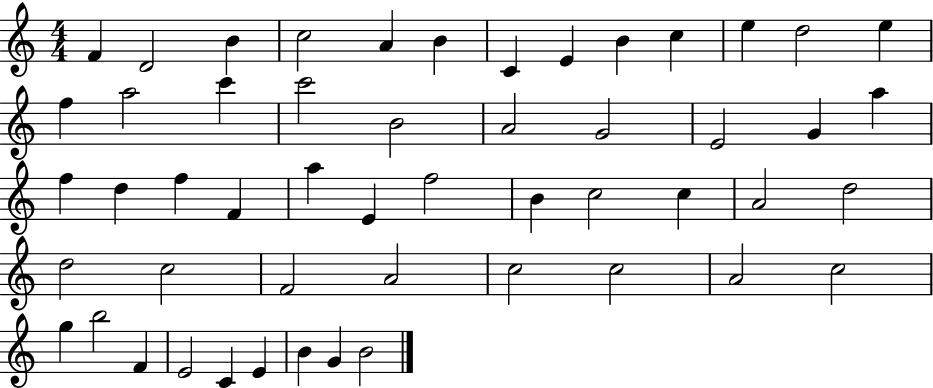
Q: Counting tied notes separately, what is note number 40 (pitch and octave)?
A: C5